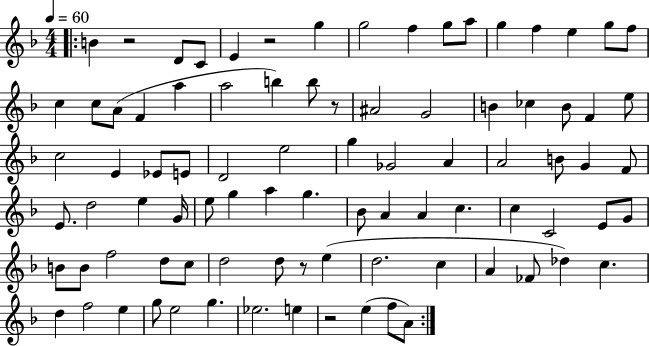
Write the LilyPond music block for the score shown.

{
  \clef treble
  \numericTimeSignature
  \time 4/4
  \key f \major
  \tempo 4 = 60
  \repeat volta 2 { \bar ".|:" b'4 r2 d'8 c'8 | e'4 r2 g''4 | g''2 f''4 g''8 a''8 | g''4 f''4 e''4 g''8 f''8 | \break c''4 c''8 a'8( f'4 a''4 | a''2 b''4) b''8 r8 | ais'2 g'2 | b'4 ces''4 b'8 f'4 e''8 | \break c''2 e'4 ees'8 e'8 | d'2 e''2 | g''4 ges'2 a'4 | a'2 b'8 g'4 f'8 | \break e'8. d''2 e''4 g'16 | e''8 g''4 a''4 g''4. | bes'8 a'4 a'4 c''4. | c''4 c'2 e'8 g'8 | \break b'8 b'8 f''2 d''8 c''8 | d''2 d''8 r8 e''4( | d''2. c''4 | a'4 fes'8 des''4) c''4. | \break d''4 f''2 e''4 | g''8 e''2 g''4. | ees''2. e''4 | r2 e''4( f''8 a'8) | \break }
}